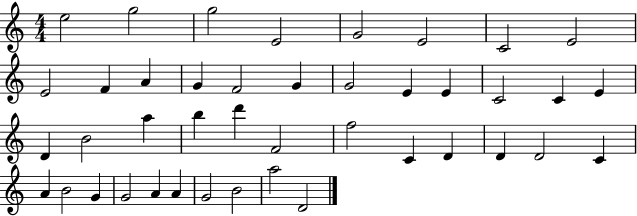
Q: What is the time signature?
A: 4/4